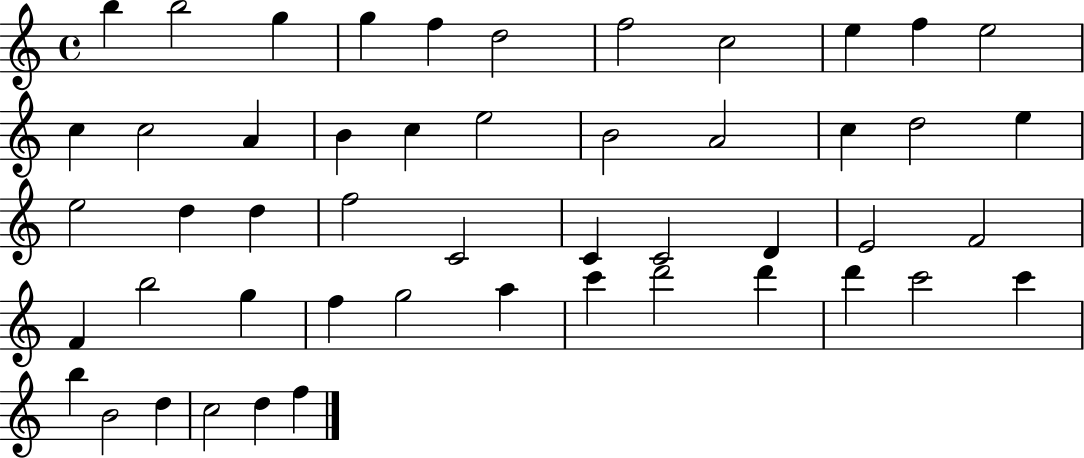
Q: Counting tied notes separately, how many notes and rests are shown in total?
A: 50